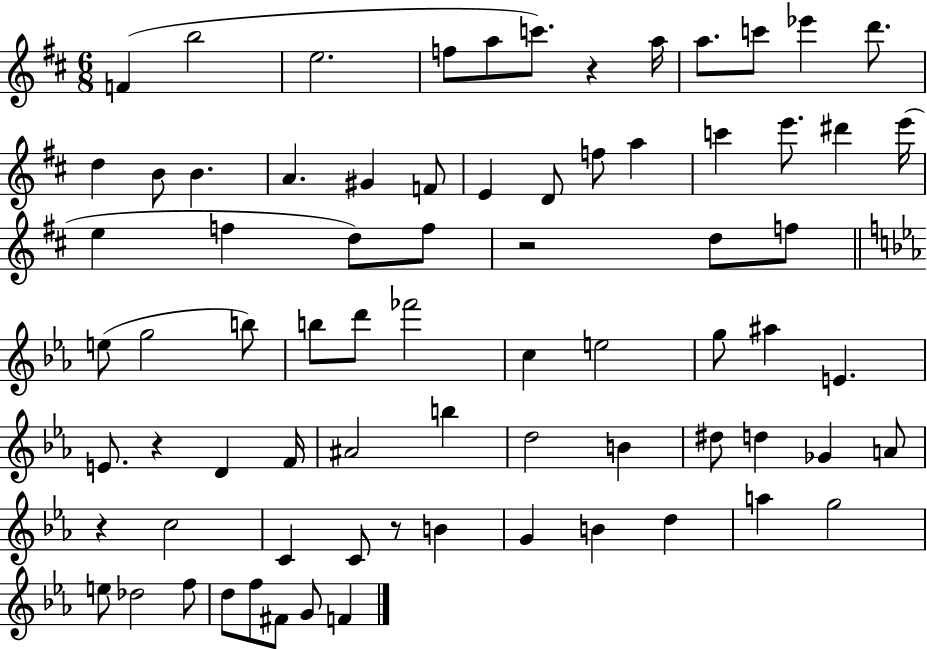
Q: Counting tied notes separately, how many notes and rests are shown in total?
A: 75